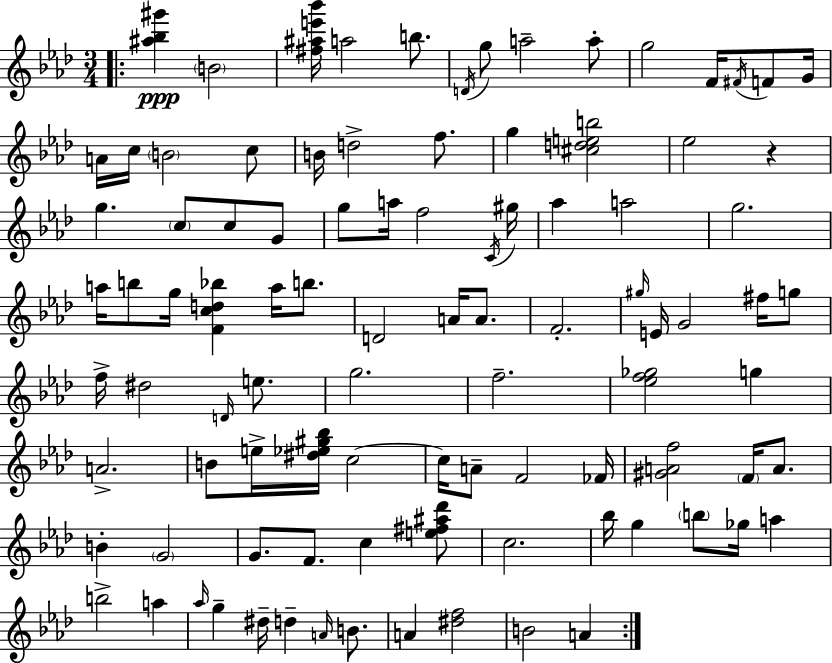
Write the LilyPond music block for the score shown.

{
  \clef treble
  \numericTimeSignature
  \time 3/4
  \key f \minor
  \repeat volta 2 { \bar ".|:" <ais'' bes'' gis'''>4\ppp \parenthesize b'2 | <fis'' ais'' e''' bes'''>16 a''2 b''8. | \acciaccatura { d'16 } g''8 a''2-- a''8-. | g''2 f'16 \acciaccatura { fis'16 } f'8 g'16 | \break a'16 c''16 \parenthesize b'2 c''8 | b'16 d''2-> f''8. | g''4 <cis'' d'' e'' b''>2 | ees''2 r4 | \break g''4. \parenthesize c''8 c''8 g'8 | g''8 a''16 f''2 \acciaccatura { c'16 } gis''16 | aes''4 a''2 | g''2. | \break a''16 b''8 g''16 <f' c'' d'' bes''>4 a''16 b''8. | d'2 a'16 a'8. | f'2.-. | \grace { gis''16 } e'16 g'2 fis''16 g''8 | \break f''16-> dis''2 \grace { d'16 } e''8. | g''2. | f''2.-- | <ees'' f'' ges''>2 g''4 | \break a'2.-> | b'8 e''16-> <dis'' ees'' gis'' bes''>16 c''2~ | c''16 a'8-- f'2 fes'16 | <gis' a' f''>2 \parenthesize f'16 a'8. | \break b'4-. \parenthesize g'2 | g'8. f'8. c''4 <e'' fis'' ais'' des'''>8 | c''2. | bes''16 g''4 \parenthesize b''8 ges''16 a''4 | \break b''2-> a''4 | \grace { aes''16 } g''4-- dis''16-- d''4-- \grace { a'16 } b'8. | a'4 <dis'' f''>2 | b'2 a'4 | \break }
}